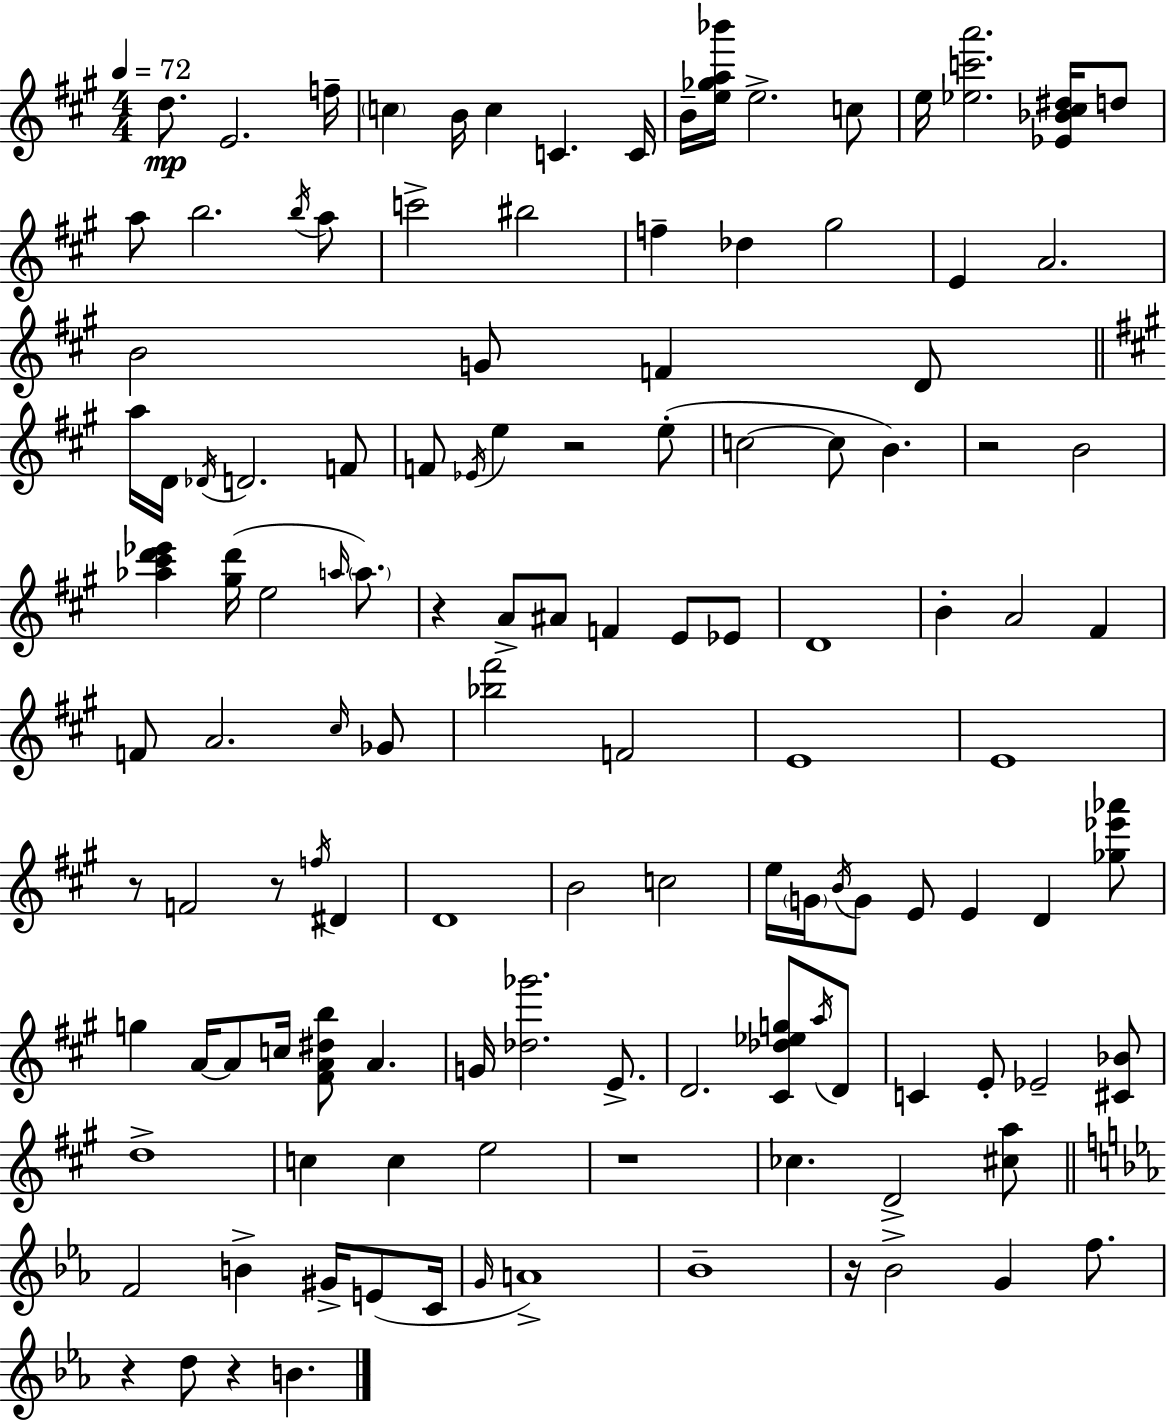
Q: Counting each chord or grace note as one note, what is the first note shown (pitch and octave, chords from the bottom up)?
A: D5